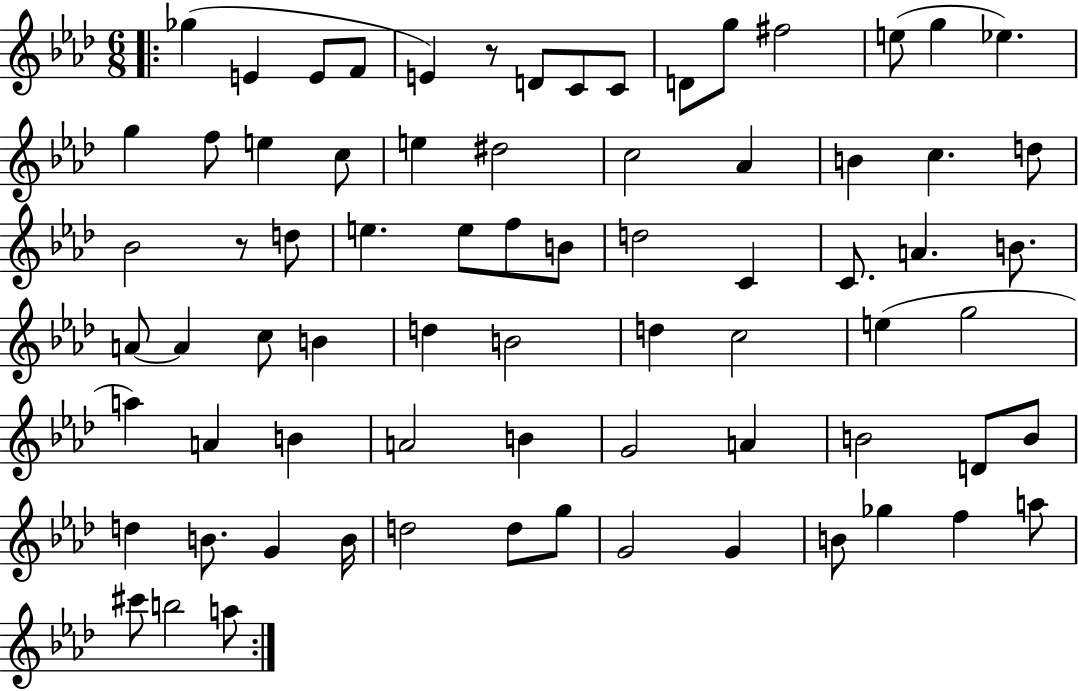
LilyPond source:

{
  \clef treble
  \numericTimeSignature
  \time 6/8
  \key aes \major
  \repeat volta 2 { \bar ".|:" ges''4( e'4 e'8 f'8 | e'4) r8 d'8 c'8 c'8 | d'8 g''8 fis''2 | e''8( g''4 ees''4.) | \break g''4 f''8 e''4 c''8 | e''4 dis''2 | c''2 aes'4 | b'4 c''4. d''8 | \break bes'2 r8 d''8 | e''4. e''8 f''8 b'8 | d''2 c'4 | c'8. a'4. b'8. | \break a'8~ a'4 c''8 b'4 | d''4 b'2 | d''4 c''2 | e''4( g''2 | \break a''4) a'4 b'4 | a'2 b'4 | g'2 a'4 | b'2 d'8 b'8 | \break d''4 b'8. g'4 b'16 | d''2 d''8 g''8 | g'2 g'4 | b'8 ges''4 f''4 a''8 | \break cis'''8 b''2 a''8 | }
}